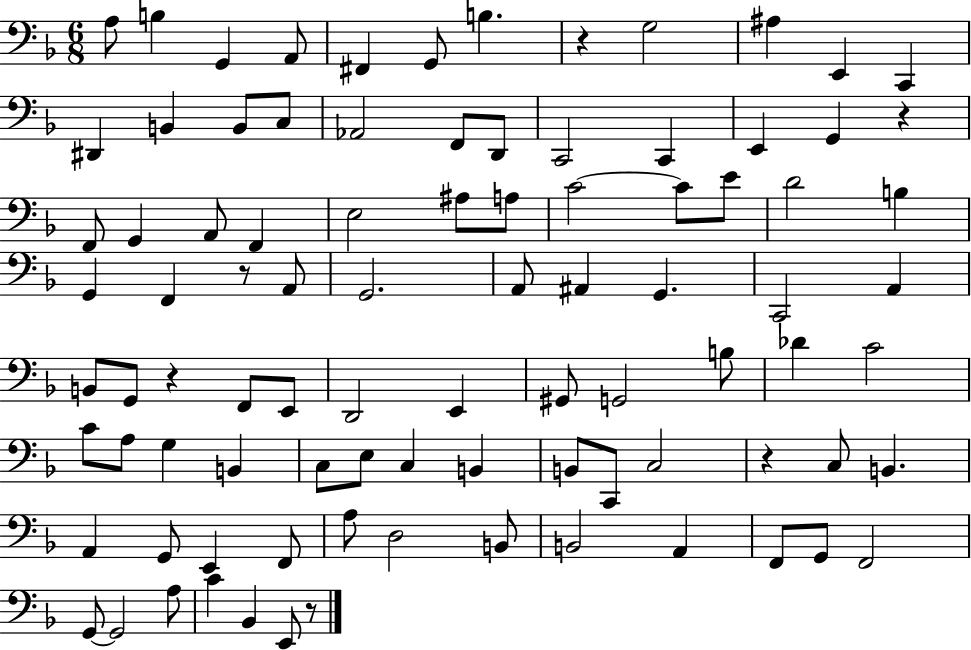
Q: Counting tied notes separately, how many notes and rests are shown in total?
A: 91